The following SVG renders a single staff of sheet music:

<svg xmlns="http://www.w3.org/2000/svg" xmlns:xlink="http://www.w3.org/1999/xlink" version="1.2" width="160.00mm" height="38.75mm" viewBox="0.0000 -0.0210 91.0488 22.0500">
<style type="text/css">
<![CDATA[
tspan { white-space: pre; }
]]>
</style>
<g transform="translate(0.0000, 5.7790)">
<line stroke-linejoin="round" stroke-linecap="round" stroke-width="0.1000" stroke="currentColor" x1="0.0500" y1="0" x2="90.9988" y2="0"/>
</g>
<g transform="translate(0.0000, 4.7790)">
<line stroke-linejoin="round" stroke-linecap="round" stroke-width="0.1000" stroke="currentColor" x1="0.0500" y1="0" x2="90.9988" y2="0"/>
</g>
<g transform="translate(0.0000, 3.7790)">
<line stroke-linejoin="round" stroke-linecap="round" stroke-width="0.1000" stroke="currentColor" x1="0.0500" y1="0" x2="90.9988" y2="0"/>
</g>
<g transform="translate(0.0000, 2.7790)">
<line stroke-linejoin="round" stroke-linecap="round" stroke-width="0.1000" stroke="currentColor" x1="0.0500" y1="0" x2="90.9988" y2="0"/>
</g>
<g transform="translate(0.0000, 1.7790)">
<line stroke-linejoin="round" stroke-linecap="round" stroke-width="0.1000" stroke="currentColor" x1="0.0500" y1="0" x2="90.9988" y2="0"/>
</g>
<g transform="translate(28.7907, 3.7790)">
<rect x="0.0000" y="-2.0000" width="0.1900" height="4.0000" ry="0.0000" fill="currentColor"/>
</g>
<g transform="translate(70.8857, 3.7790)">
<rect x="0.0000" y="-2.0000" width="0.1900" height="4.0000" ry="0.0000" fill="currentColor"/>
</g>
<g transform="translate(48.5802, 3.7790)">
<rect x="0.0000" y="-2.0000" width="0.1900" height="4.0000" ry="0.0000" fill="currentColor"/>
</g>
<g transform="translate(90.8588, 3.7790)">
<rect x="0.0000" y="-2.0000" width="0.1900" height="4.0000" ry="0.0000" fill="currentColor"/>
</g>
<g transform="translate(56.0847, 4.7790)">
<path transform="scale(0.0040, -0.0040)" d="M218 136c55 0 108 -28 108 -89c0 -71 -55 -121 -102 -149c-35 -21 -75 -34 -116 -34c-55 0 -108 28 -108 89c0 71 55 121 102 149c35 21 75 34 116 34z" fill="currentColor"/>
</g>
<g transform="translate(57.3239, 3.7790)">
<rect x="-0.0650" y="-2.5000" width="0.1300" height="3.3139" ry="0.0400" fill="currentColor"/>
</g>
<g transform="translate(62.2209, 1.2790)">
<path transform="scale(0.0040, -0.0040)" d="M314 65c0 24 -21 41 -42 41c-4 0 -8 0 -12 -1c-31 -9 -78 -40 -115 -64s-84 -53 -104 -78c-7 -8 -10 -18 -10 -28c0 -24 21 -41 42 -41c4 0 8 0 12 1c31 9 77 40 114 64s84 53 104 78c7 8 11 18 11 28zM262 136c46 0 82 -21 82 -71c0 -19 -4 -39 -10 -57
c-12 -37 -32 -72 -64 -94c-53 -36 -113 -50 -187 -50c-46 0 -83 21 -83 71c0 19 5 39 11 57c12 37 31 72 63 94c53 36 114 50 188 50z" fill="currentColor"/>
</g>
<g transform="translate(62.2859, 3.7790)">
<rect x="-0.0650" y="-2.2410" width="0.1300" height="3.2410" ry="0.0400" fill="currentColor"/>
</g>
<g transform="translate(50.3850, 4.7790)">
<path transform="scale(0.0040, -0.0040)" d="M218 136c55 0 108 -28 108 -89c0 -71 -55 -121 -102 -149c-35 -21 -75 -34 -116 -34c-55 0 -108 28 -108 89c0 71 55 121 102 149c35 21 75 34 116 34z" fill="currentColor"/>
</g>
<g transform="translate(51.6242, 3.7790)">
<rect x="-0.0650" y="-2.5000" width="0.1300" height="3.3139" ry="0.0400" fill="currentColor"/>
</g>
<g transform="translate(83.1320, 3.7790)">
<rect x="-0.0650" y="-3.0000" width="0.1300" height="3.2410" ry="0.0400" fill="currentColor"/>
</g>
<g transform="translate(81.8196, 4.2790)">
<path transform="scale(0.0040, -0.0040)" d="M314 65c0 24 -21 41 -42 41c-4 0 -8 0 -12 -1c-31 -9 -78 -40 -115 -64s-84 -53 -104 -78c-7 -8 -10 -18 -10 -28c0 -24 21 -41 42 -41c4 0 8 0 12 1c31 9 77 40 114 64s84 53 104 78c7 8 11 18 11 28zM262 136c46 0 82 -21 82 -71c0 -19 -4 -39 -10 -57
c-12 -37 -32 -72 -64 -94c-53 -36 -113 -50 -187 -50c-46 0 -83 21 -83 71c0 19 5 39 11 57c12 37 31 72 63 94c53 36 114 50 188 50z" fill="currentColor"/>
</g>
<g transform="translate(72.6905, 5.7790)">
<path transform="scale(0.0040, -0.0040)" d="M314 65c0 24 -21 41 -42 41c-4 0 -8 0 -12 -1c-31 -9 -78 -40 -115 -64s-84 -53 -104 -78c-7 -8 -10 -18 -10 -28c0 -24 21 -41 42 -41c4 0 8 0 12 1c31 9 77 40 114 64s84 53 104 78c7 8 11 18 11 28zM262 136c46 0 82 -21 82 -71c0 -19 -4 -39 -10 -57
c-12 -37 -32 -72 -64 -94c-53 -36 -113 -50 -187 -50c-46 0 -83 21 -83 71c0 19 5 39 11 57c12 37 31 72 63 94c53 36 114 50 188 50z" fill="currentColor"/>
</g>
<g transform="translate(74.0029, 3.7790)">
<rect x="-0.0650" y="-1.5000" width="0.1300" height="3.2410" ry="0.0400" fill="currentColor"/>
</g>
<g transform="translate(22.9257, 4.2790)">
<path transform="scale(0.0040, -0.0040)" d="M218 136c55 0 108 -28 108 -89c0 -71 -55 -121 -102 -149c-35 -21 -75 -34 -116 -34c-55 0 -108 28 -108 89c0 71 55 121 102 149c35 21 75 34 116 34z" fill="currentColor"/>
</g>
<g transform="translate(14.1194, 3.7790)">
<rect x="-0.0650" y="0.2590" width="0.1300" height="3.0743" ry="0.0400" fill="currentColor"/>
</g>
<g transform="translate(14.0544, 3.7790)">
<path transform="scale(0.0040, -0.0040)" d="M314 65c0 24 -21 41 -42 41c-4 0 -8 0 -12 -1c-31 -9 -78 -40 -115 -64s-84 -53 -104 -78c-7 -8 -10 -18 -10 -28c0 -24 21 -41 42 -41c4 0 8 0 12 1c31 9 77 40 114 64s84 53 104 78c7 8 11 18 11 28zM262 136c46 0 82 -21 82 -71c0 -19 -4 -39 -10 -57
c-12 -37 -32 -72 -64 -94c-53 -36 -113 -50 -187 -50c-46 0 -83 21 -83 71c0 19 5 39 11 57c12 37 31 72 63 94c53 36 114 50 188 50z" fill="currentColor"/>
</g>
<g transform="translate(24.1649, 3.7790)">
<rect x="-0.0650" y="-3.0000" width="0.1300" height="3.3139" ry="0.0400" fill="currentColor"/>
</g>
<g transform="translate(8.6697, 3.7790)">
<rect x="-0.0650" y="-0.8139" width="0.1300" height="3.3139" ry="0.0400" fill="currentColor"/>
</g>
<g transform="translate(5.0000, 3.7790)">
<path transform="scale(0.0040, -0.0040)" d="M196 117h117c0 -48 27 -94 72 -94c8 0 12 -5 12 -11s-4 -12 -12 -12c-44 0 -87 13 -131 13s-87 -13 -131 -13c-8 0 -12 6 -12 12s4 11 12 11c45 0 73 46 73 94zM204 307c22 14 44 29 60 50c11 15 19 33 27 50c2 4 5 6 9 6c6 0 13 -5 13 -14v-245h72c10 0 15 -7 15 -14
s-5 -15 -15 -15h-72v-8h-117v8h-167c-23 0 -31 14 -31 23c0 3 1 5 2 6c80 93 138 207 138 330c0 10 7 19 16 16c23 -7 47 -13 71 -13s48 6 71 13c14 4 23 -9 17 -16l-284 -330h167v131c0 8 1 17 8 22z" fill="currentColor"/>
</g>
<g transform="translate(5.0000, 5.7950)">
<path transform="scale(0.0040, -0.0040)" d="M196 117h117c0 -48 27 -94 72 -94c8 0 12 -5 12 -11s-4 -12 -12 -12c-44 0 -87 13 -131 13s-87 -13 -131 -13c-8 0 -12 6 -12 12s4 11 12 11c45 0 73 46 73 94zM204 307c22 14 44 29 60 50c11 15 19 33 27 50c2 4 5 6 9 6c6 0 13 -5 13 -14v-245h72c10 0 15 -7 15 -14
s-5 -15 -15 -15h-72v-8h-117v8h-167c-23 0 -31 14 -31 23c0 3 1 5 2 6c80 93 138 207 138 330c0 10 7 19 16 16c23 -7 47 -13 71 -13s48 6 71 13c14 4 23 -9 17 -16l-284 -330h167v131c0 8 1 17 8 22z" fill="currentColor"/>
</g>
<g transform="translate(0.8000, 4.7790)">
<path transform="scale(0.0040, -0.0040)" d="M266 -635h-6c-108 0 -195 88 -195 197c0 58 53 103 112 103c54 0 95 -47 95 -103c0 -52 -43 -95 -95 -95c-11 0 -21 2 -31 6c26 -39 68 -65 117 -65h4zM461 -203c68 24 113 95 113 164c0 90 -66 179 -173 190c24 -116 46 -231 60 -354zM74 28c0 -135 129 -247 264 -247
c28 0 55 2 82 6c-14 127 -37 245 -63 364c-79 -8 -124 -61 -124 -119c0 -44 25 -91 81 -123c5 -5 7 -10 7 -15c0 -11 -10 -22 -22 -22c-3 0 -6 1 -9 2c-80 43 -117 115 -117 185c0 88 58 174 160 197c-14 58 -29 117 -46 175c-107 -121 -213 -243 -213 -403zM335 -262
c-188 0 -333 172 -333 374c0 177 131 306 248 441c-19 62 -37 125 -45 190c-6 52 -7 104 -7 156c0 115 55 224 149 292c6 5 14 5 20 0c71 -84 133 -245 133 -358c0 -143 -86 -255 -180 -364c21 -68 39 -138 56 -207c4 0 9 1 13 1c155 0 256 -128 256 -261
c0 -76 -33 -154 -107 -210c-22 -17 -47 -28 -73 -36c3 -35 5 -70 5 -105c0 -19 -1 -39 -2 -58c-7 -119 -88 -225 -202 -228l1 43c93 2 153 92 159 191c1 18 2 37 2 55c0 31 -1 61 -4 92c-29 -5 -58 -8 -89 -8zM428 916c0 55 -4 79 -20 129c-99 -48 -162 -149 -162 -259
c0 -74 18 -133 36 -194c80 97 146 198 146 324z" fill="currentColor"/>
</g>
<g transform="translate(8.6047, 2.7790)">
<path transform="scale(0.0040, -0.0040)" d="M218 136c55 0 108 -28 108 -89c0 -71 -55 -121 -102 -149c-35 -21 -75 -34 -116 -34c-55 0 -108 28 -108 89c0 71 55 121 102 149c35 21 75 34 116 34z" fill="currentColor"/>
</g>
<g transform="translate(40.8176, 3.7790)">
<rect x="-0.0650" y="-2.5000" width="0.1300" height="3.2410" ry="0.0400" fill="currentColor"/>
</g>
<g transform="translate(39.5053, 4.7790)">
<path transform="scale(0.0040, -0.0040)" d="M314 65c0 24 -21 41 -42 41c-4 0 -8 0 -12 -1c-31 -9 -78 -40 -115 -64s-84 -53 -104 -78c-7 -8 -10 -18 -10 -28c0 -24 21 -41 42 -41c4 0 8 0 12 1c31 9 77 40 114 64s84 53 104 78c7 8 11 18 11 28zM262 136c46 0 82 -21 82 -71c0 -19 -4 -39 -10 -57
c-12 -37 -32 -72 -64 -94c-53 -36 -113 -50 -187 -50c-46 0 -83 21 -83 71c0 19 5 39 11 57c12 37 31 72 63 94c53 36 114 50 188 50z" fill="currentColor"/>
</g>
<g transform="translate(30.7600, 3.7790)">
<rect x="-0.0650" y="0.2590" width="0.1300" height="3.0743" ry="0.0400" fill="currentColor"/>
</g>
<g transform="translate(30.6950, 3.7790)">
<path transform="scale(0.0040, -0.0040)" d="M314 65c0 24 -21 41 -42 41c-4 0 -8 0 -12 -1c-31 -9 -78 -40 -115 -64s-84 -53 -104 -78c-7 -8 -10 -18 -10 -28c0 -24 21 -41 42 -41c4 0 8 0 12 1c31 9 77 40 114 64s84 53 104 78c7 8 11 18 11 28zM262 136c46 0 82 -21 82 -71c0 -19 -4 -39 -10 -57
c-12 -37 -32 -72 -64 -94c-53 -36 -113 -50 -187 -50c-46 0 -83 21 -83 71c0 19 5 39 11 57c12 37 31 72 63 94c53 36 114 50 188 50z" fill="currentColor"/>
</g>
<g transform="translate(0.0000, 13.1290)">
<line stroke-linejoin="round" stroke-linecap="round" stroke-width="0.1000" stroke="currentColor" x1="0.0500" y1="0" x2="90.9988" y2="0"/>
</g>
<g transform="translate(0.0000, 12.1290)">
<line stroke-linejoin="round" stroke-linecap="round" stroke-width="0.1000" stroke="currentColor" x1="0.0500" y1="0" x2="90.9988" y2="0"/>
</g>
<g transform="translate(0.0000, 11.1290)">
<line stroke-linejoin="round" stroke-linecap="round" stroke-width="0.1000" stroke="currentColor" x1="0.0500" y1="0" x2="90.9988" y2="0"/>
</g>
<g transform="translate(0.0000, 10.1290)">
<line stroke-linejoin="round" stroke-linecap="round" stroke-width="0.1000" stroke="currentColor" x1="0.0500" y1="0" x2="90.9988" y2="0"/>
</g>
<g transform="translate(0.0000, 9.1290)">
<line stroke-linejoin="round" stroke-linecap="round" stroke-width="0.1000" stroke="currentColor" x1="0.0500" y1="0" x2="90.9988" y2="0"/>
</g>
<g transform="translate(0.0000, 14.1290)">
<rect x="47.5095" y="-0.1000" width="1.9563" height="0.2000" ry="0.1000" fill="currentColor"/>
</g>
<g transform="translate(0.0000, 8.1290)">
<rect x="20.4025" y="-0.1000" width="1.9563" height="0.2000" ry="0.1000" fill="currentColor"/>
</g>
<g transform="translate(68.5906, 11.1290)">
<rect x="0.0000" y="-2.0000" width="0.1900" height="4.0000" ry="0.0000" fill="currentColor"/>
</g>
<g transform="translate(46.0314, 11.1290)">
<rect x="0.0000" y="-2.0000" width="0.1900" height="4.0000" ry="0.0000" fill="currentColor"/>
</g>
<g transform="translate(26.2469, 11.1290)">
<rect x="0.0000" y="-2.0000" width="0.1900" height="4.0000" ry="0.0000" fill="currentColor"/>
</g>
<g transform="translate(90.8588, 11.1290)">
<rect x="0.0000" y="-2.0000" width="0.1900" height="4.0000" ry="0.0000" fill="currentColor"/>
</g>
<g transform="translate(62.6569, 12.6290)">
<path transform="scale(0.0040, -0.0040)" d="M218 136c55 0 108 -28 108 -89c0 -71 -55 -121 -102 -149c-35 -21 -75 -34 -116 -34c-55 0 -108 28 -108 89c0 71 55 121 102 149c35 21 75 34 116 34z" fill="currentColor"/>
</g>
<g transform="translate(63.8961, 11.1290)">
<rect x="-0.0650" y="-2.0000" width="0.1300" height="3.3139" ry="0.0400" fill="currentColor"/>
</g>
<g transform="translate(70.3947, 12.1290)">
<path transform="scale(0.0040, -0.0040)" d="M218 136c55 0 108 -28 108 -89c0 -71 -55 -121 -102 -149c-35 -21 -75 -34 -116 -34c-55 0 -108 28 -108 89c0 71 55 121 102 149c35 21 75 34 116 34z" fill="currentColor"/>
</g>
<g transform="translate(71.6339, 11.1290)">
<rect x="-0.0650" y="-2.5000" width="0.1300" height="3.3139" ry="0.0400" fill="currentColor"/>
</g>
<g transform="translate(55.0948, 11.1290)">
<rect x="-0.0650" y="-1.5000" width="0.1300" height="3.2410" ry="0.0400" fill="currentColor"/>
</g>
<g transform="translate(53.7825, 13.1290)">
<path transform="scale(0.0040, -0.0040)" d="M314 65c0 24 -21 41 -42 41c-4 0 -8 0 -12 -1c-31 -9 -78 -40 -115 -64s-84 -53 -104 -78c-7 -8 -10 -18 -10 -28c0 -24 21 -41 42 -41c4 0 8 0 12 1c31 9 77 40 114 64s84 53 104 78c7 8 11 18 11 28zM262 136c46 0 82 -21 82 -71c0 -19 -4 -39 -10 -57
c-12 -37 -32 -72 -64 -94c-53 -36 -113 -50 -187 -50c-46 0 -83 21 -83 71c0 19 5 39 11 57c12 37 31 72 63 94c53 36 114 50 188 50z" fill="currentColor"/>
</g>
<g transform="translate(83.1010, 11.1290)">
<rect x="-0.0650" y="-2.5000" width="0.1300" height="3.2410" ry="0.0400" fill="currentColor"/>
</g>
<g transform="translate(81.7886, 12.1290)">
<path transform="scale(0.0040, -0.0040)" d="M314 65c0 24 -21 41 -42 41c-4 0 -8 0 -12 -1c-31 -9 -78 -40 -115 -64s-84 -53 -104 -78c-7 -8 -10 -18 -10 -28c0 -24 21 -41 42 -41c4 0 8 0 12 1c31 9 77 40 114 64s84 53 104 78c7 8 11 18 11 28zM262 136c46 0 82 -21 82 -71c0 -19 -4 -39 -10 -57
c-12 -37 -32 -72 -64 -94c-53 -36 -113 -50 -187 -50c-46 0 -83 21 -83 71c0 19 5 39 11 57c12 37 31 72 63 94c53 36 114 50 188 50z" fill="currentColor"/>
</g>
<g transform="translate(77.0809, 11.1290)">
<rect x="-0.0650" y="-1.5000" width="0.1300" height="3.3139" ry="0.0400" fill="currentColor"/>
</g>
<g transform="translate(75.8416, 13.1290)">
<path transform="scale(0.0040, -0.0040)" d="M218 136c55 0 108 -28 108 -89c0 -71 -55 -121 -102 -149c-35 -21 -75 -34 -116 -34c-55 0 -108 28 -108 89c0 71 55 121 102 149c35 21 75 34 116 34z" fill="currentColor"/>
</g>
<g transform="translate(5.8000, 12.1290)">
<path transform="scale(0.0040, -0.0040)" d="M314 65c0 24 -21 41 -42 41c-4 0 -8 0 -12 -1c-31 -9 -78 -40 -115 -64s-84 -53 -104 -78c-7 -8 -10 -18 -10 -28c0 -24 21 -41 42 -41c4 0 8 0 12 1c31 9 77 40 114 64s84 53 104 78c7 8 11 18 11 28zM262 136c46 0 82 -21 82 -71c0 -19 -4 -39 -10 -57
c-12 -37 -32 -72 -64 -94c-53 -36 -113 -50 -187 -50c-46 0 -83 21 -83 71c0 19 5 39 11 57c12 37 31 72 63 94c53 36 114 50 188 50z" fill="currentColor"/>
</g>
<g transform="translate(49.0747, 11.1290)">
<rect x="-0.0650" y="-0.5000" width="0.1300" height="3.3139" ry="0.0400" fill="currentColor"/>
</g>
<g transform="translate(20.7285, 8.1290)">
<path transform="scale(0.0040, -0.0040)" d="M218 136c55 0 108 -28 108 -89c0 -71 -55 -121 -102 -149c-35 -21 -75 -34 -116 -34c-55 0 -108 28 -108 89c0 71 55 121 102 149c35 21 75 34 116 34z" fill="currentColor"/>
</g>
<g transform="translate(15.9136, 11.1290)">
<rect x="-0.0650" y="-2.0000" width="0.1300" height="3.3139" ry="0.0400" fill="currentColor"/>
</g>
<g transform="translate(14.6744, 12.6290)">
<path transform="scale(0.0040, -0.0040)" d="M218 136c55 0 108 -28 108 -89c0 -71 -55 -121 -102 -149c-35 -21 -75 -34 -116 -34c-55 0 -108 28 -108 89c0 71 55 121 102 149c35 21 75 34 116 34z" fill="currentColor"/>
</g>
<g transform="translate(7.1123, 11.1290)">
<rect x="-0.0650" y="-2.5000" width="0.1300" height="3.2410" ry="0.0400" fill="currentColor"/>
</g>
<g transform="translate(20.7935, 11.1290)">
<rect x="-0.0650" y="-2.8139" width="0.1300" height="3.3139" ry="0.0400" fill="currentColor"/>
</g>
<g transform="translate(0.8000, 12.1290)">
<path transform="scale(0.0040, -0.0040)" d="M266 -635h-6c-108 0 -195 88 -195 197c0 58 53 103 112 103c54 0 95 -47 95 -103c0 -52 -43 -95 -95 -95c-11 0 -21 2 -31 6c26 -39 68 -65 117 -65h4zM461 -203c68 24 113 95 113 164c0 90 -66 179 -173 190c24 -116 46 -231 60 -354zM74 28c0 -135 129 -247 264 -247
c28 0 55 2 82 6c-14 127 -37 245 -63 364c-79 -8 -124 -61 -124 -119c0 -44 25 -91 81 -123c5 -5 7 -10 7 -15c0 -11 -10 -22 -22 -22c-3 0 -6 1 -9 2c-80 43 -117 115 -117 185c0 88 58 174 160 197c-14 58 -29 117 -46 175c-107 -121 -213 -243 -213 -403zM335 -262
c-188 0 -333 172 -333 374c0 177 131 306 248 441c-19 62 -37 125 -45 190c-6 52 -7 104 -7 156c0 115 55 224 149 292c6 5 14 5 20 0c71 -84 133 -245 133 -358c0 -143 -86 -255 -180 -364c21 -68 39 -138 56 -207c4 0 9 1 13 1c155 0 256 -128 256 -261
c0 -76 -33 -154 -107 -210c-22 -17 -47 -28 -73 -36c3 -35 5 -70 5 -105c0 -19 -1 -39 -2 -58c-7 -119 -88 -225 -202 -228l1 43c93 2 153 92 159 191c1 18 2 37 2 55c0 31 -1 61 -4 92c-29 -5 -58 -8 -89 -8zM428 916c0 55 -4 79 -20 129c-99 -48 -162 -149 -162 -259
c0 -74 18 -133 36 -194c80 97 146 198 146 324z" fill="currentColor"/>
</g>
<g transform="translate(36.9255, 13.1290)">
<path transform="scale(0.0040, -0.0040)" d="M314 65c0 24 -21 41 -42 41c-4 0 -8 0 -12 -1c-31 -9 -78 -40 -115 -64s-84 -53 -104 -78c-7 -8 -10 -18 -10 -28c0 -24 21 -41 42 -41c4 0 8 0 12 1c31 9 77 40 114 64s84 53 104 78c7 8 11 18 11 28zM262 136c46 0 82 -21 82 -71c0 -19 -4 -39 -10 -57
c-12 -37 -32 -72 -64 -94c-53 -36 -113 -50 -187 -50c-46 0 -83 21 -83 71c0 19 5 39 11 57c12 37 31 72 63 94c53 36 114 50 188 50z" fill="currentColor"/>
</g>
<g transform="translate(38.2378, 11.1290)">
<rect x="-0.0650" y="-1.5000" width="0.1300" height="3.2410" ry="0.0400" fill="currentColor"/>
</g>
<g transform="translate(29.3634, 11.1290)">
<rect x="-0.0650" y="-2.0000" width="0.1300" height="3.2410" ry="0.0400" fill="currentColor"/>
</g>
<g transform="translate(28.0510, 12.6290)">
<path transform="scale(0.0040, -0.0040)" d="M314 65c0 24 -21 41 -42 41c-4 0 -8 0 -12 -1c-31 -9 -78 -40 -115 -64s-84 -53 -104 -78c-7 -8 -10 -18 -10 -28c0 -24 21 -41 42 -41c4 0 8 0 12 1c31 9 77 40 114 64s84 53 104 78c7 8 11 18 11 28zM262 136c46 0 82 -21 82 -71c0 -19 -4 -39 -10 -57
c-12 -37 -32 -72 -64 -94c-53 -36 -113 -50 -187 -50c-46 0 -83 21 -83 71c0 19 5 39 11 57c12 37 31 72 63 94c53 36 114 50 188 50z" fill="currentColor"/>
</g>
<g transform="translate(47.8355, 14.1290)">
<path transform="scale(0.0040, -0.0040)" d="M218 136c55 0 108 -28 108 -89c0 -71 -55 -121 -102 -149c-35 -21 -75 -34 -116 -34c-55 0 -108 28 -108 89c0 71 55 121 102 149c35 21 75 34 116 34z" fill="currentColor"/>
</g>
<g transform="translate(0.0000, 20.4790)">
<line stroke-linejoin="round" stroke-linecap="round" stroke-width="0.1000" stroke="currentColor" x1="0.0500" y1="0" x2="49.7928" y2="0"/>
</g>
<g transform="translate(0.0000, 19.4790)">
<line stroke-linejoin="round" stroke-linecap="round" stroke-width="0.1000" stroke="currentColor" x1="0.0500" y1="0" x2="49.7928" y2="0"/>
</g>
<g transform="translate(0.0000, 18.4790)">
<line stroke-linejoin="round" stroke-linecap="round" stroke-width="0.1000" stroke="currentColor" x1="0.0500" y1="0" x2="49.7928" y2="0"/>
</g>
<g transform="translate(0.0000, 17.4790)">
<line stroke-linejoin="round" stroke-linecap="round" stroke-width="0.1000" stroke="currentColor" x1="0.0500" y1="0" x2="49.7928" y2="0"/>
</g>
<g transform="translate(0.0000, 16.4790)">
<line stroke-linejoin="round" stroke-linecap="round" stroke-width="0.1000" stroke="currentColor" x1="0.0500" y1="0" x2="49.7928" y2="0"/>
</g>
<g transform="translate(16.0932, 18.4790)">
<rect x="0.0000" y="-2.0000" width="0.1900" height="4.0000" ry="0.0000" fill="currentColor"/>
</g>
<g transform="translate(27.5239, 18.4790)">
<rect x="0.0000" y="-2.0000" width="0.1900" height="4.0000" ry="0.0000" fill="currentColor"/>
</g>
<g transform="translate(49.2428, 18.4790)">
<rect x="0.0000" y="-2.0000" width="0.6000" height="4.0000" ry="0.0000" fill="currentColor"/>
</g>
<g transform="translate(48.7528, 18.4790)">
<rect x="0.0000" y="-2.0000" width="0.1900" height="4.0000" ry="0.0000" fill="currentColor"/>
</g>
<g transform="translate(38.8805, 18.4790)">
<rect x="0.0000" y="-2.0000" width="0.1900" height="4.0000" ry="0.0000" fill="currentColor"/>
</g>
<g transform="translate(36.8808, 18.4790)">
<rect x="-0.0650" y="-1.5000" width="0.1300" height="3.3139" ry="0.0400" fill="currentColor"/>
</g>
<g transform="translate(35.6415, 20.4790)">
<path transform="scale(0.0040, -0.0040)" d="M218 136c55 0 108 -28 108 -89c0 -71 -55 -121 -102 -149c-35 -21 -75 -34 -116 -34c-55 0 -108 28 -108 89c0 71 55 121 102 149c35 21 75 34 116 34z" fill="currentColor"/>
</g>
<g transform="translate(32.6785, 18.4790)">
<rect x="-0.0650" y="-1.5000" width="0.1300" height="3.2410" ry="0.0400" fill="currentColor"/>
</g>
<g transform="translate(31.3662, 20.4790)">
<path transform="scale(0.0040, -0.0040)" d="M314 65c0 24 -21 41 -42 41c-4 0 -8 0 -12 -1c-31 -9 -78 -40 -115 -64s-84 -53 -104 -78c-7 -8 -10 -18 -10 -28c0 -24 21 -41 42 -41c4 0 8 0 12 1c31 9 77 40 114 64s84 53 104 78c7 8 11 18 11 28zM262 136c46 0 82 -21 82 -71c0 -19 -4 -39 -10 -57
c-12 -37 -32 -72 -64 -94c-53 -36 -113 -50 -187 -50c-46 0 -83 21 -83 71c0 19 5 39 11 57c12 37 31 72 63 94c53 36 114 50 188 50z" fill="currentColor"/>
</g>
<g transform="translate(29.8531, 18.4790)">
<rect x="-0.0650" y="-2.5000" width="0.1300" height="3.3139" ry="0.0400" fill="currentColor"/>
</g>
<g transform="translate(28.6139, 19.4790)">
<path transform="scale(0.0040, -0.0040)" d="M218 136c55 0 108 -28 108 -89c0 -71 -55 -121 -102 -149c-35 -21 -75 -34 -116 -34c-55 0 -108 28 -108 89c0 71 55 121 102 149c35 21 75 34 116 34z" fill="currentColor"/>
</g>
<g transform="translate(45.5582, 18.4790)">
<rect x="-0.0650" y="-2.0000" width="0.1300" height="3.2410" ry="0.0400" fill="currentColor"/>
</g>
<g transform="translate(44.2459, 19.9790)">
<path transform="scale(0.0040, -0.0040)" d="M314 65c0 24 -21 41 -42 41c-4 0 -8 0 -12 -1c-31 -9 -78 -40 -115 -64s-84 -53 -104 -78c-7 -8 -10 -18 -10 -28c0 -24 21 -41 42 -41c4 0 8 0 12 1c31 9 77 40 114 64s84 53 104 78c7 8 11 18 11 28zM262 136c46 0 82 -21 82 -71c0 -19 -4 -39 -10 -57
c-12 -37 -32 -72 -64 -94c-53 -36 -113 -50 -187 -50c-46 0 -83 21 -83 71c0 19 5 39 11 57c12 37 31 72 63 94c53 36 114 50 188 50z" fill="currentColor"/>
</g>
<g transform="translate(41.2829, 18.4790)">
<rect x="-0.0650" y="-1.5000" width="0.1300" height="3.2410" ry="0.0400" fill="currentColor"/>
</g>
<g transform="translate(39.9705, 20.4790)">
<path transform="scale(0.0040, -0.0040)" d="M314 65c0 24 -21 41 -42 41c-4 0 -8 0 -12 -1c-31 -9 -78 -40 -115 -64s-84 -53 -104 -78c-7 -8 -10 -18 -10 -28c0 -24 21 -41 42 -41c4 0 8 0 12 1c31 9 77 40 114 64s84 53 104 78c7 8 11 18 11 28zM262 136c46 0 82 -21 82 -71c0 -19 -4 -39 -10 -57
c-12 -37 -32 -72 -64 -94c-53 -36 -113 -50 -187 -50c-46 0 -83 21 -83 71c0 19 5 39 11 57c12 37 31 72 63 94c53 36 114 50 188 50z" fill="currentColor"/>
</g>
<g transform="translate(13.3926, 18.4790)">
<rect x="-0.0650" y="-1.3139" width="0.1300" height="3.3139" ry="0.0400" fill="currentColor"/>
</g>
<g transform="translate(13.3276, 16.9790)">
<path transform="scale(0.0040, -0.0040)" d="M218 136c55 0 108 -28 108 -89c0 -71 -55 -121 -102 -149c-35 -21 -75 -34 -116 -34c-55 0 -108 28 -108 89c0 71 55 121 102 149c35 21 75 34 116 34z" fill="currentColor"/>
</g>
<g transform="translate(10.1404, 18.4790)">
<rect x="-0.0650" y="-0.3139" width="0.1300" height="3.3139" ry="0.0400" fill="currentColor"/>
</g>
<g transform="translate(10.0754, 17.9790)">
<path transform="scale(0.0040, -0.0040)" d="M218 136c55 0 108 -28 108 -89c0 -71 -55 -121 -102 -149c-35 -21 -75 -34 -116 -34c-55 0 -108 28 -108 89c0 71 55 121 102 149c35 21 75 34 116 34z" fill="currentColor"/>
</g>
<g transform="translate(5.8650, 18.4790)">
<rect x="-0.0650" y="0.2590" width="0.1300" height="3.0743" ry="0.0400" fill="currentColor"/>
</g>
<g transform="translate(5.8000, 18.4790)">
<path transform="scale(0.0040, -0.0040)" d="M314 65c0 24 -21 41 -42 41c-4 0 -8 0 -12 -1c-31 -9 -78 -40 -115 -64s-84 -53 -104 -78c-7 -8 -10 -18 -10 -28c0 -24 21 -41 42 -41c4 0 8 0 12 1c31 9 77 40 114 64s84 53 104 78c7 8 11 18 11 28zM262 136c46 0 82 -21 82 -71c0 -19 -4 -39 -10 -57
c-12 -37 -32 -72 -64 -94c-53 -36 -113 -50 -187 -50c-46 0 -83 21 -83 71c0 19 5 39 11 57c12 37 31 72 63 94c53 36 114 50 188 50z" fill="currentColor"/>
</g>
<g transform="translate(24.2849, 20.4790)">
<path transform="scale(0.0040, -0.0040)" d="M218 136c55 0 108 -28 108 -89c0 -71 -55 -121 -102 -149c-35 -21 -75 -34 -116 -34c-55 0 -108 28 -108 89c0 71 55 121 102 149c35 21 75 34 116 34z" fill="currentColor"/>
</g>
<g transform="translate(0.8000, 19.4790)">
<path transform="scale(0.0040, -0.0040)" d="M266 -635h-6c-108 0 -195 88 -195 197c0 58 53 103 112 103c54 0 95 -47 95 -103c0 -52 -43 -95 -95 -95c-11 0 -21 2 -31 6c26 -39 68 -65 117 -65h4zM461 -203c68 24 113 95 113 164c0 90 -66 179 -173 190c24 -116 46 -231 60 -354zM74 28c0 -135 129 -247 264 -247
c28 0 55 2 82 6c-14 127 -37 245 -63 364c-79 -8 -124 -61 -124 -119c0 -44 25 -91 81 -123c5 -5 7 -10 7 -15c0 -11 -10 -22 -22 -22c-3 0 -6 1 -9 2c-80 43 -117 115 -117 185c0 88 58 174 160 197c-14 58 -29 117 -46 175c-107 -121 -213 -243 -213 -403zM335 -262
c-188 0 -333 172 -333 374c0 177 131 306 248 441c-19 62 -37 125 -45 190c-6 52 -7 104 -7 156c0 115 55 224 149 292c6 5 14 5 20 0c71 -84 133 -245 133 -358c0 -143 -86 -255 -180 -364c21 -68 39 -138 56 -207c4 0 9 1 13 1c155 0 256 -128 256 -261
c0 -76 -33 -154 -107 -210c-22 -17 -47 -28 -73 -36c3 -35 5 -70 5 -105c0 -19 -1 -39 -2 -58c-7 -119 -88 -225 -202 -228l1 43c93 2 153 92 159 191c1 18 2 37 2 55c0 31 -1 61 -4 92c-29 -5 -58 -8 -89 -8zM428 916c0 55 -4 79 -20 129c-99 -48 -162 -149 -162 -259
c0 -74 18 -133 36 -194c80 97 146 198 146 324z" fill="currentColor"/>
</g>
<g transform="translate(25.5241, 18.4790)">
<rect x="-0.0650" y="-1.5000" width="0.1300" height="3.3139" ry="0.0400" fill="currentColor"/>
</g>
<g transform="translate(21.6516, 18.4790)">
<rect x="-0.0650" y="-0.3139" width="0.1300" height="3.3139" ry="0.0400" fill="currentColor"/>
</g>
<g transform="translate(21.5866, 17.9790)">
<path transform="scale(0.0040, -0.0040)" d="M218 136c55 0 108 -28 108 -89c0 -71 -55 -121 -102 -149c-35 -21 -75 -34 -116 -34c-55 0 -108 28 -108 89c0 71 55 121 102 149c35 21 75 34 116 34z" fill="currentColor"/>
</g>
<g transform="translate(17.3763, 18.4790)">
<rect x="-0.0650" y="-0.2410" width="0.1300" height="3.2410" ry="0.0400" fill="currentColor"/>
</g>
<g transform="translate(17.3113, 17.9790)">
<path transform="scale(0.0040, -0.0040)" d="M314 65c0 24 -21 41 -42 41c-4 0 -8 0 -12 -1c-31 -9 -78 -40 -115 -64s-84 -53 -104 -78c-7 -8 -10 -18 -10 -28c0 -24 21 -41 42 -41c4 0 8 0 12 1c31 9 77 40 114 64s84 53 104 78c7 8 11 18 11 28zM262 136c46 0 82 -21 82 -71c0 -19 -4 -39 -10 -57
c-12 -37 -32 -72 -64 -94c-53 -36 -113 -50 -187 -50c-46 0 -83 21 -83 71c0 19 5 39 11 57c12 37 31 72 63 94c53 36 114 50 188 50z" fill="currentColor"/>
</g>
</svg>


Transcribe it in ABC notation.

X:1
T:
M:4/4
L:1/8
K:C
d2 B4 A2 | B4 G4 | G2 G2 g4 | E4 A4 |
G4 F2 a2 | F4 E4 | C2 E4 F2 | G2 E2 G4 |
B4 c2 e2 | c4 c2 E2 | G2 E4 E2 | E4 F4 |]